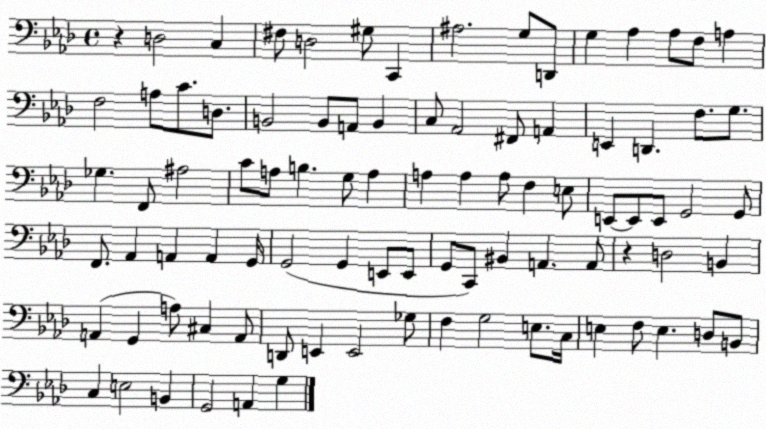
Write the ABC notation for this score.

X:1
T:
M:C
L:1/8
K:Ab clef=bass
z2 =D,4 C,2 | ^F, =D,4 ^G, C,,2 | ^A,6 G, =D,, | G,2 A,2 A, F, =A,2 |
F,4 =A, C3/2 =D,3/2 | =B,,4 =B,, =A,, =B,,2 | C, A,,4 ^F,, =A,,2 | =E,,2 =D,,3 F,3/2 G,3/2 |
_G,3 F,, ^A,4 | C =A, =B,3 G, =A,2 | =A,2 =A,2 =A, F,2 =E, | =E,,- =E,, =E,, G,,4 G,, |
F,,3/2 A,,2 =A,,2 =A,,2 G,,/2 | (G,,4 G,,2 =E,, =E,, | G,, C,,) ^B,,2 =A,,3 =A,, | z2 =D,4 =B,,2 |
(=A,,2 G,,2 =A,) ^C,2 =A,, | =D,, =E,,2 =E,,4 _G, | F,2 G,4 =E,3/2 C,/2 | =E,2 F, =E,3 =D, =B,, |
C,2 =E,4 =B,,2 | G,,4 =A,,2 G,2 |]